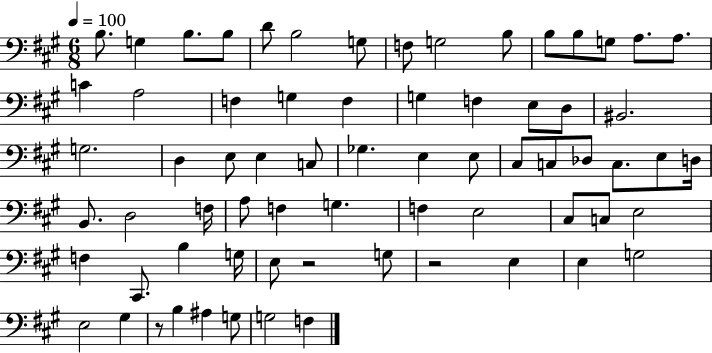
{
  \clef bass
  \numericTimeSignature
  \time 6/8
  \key a \major
  \tempo 4 = 100
  b8. g4 b8. b8 | d'8 b2 g8 | f8 g2 b8 | b8 b8 g8 a8. a8. | \break c'4 a2 | f4 g4 f4 | g4 f4 e8 d8 | bis,2. | \break g2. | d4 e8 e4 c8 | ges4. e4 e8 | cis8 c8 des8 c8. e8 d16 | \break b,8. d2 f16 | a8 f4 g4. | f4 e2 | cis8 c8 e2 | \break f4 cis,8. b4 g16 | e8 r2 g8 | r2 e4 | e4 g2 | \break e2 gis4 | r8 b4 ais4 g8 | g2 f4 | \bar "|."
}